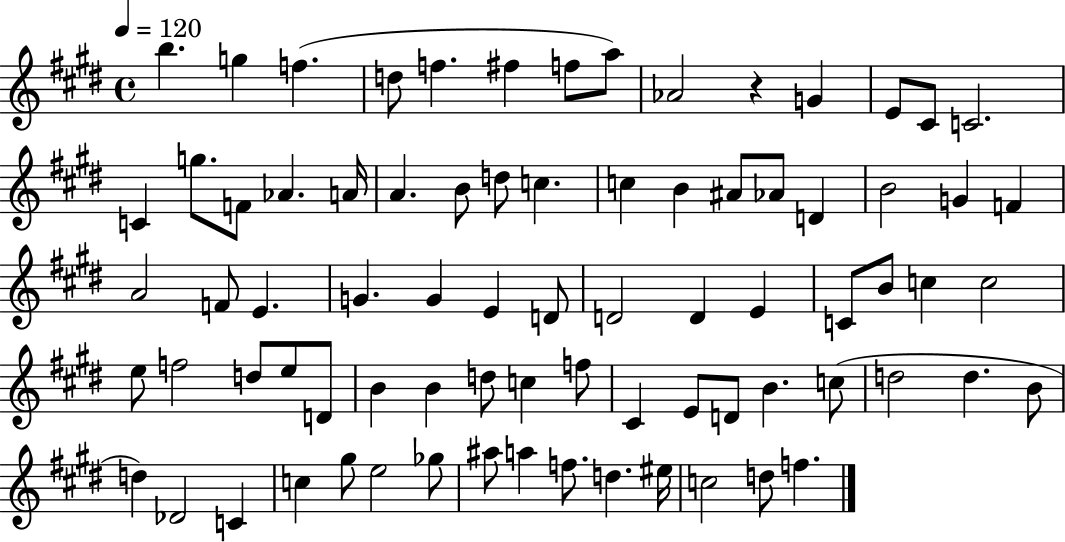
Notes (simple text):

B5/q. G5/q F5/q. D5/e F5/q. F#5/q F5/e A5/e Ab4/h R/q G4/q E4/e C#4/e C4/h. C4/q G5/e. F4/e Ab4/q. A4/s A4/q. B4/e D5/e C5/q. C5/q B4/q A#4/e Ab4/e D4/q B4/h G4/q F4/q A4/h F4/e E4/q. G4/q. G4/q E4/q D4/e D4/h D4/q E4/q C4/e B4/e C5/q C5/h E5/e F5/h D5/e E5/e D4/e B4/q B4/q D5/e C5/q F5/e C#4/q E4/e D4/e B4/q. C5/e D5/h D5/q. B4/e D5/q Db4/h C4/q C5/q G#5/e E5/h Gb5/e A#5/e A5/q F5/e. D5/q. E#5/s C5/h D5/e F5/q.